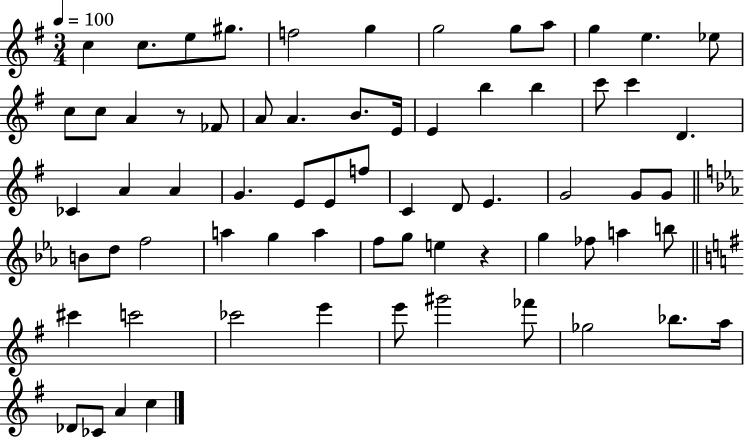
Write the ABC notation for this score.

X:1
T:
M:3/4
L:1/8
Q:1/4=100
K:G
c2 c3/2 e ^g3/2 | =f4 g2 | g4 g a | g2 e3 _e |
c c A2 z _F | A A3 B3/2 E/2 | E2 b2 b2 | c' c'2 D3 |
_C2 A2 A2 | G3 E E =f | C2 D E3 | G4 G G ||
K:Eb
=B d f4 | =a2 g2 =a2 | f g =e2 z2 | g2 _f =a2 =b ||
K:G
^c'2 =c'4 | _c'4 e'2 | e' ^g'4 _f' | _g4 _b3/2 a/2 |
_D _C A2 =c2 |]